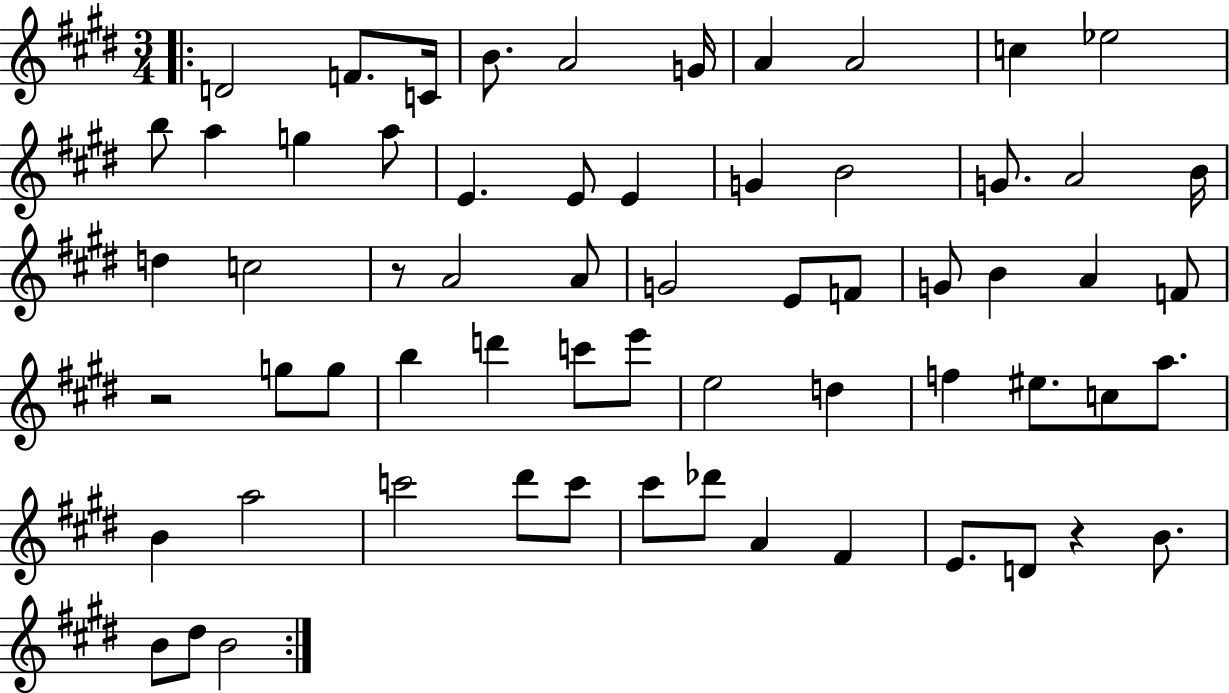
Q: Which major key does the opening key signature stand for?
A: E major